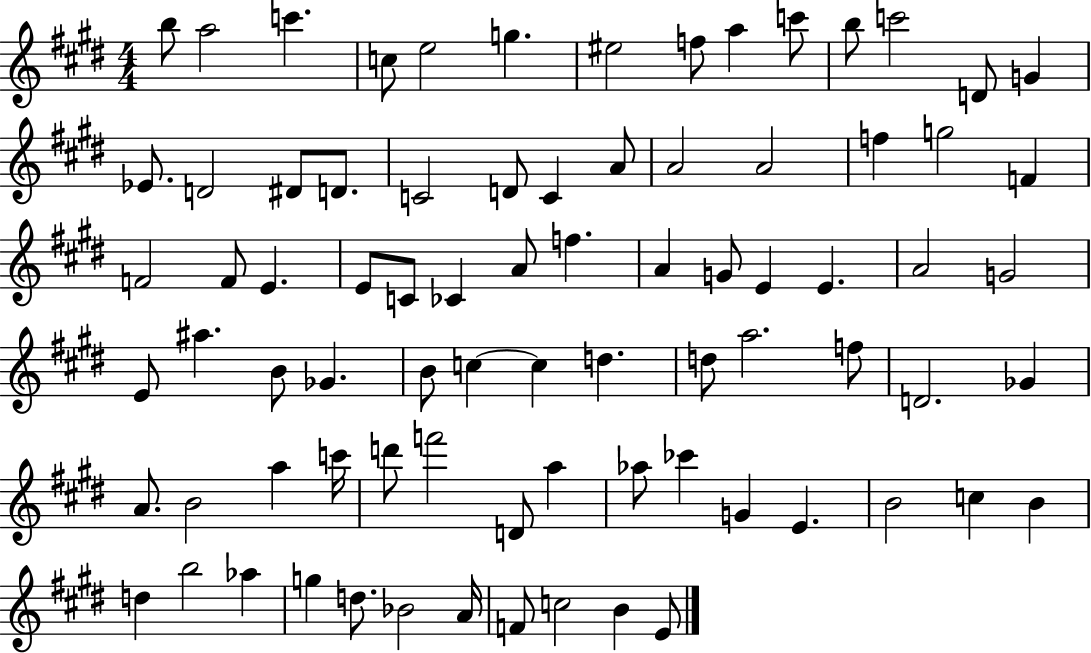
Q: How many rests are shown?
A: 0